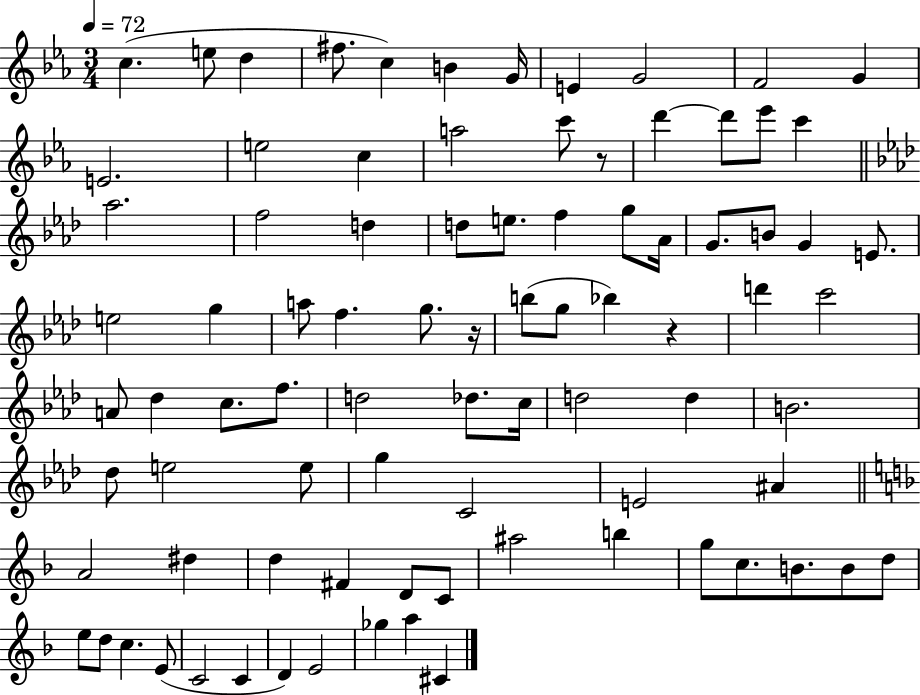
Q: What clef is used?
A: treble